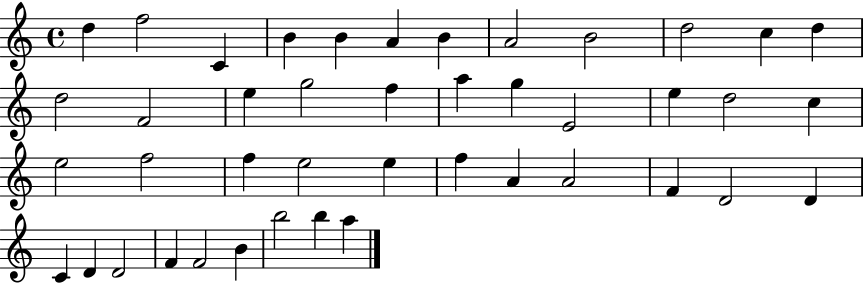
D5/q F5/h C4/q B4/q B4/q A4/q B4/q A4/h B4/h D5/h C5/q D5/q D5/h F4/h E5/q G5/h F5/q A5/q G5/q E4/h E5/q D5/h C5/q E5/h F5/h F5/q E5/h E5/q F5/q A4/q A4/h F4/q D4/h D4/q C4/q D4/q D4/h F4/q F4/h B4/q B5/h B5/q A5/q